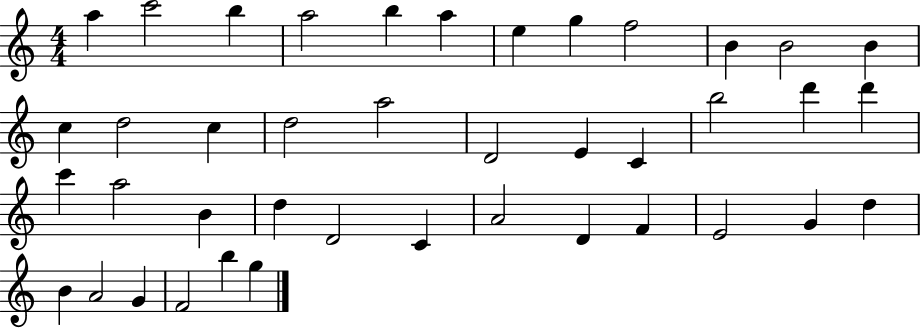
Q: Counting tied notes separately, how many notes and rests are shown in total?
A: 41